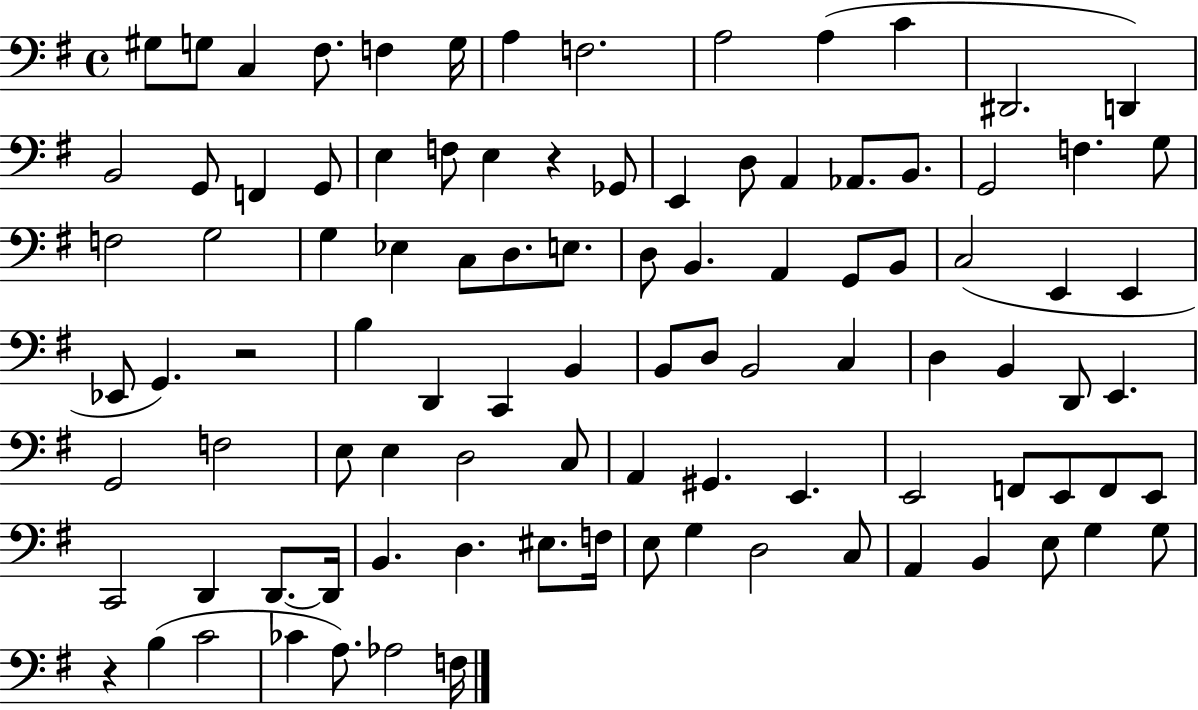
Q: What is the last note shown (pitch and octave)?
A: F3